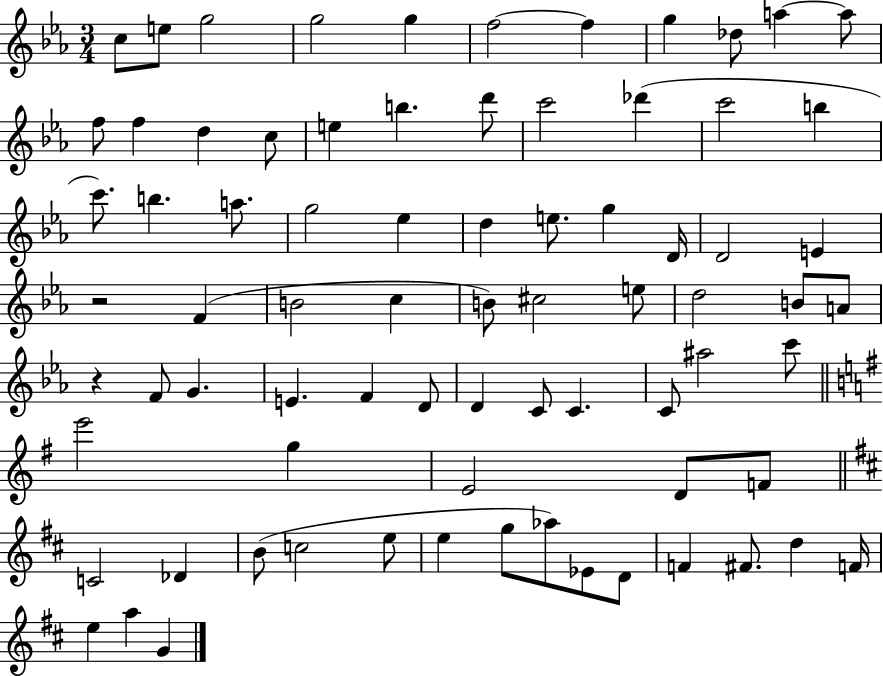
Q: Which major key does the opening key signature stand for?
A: Eb major